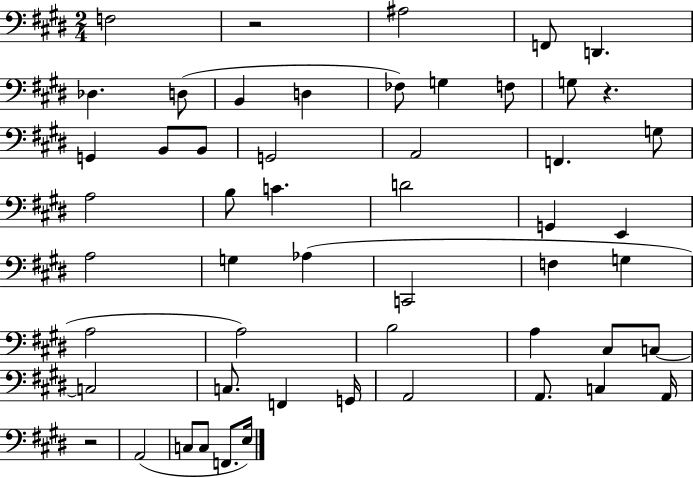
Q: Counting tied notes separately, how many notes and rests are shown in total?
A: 53